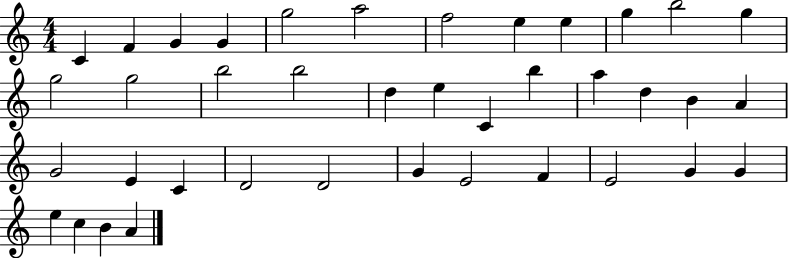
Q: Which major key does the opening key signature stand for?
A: C major